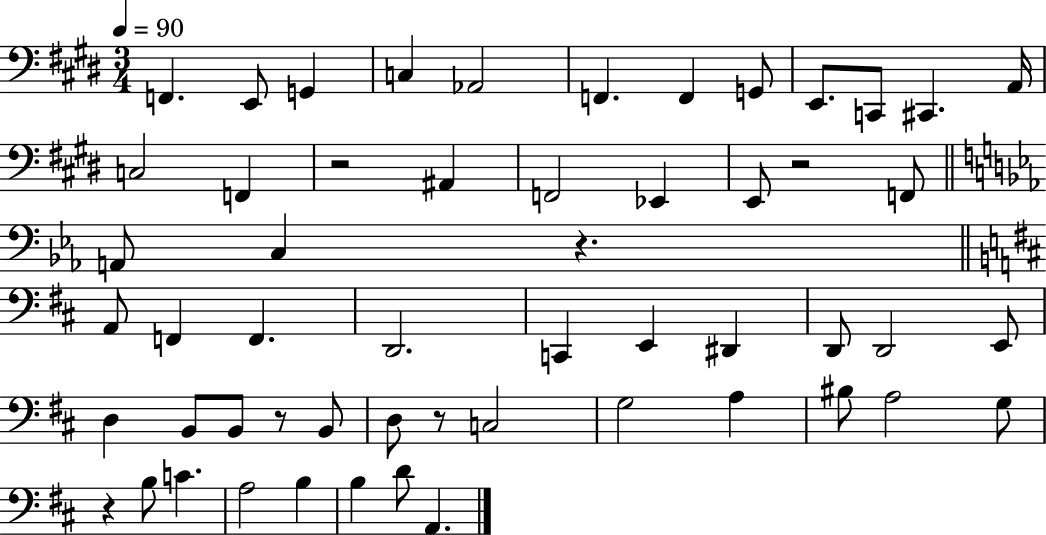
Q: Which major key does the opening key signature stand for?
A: E major